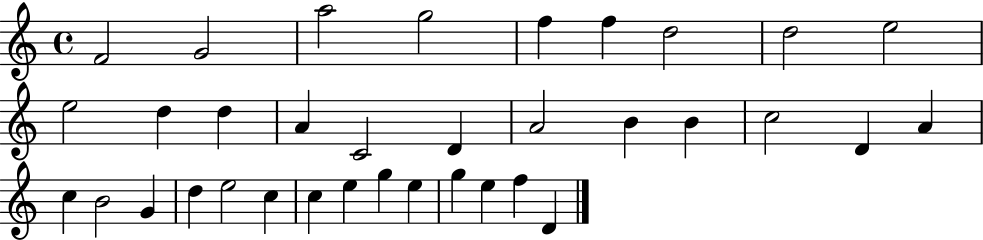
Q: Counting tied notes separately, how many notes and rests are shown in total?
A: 35